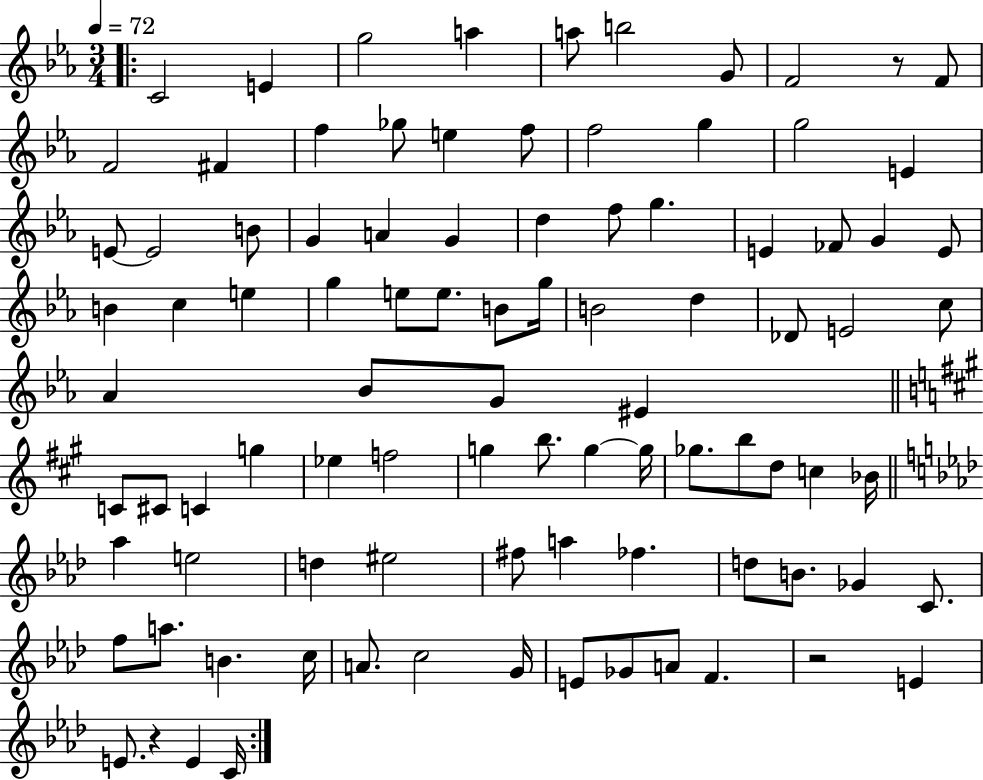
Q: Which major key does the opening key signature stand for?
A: Eb major